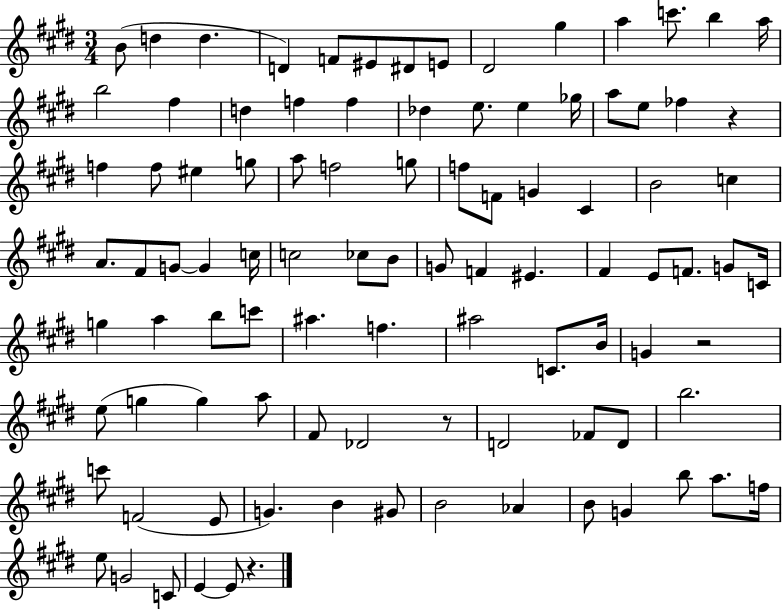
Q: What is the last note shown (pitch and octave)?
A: E4